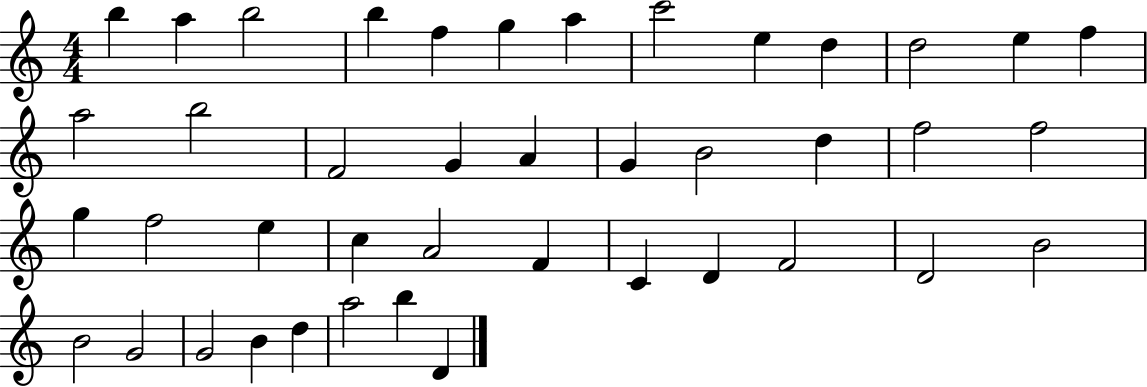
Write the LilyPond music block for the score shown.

{
  \clef treble
  \numericTimeSignature
  \time 4/4
  \key c \major
  b''4 a''4 b''2 | b''4 f''4 g''4 a''4 | c'''2 e''4 d''4 | d''2 e''4 f''4 | \break a''2 b''2 | f'2 g'4 a'4 | g'4 b'2 d''4 | f''2 f''2 | \break g''4 f''2 e''4 | c''4 a'2 f'4 | c'4 d'4 f'2 | d'2 b'2 | \break b'2 g'2 | g'2 b'4 d''4 | a''2 b''4 d'4 | \bar "|."
}